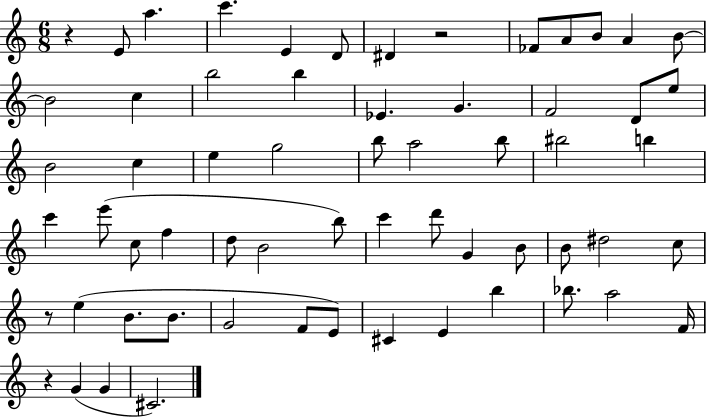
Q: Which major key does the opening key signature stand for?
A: C major